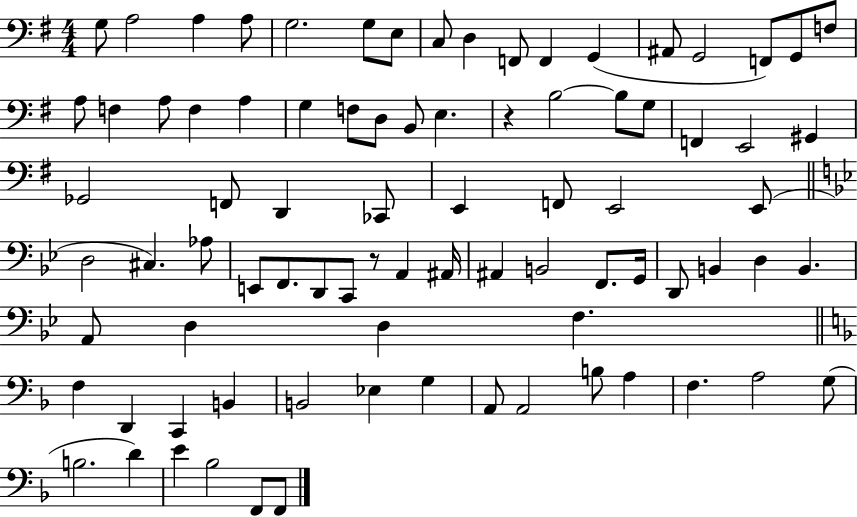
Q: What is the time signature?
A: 4/4